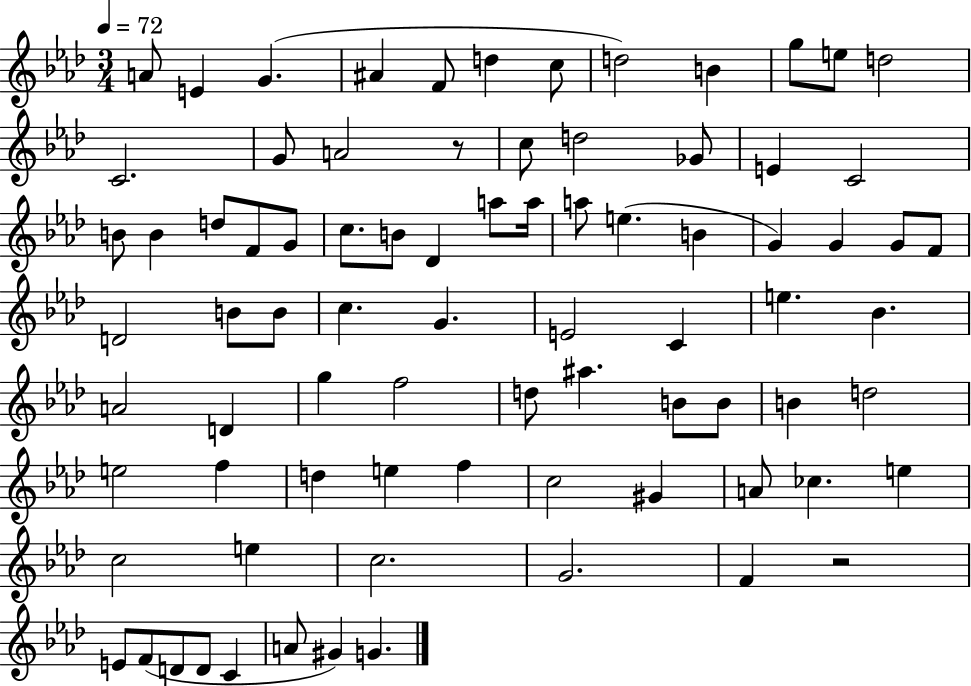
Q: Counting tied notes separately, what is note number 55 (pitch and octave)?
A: B4